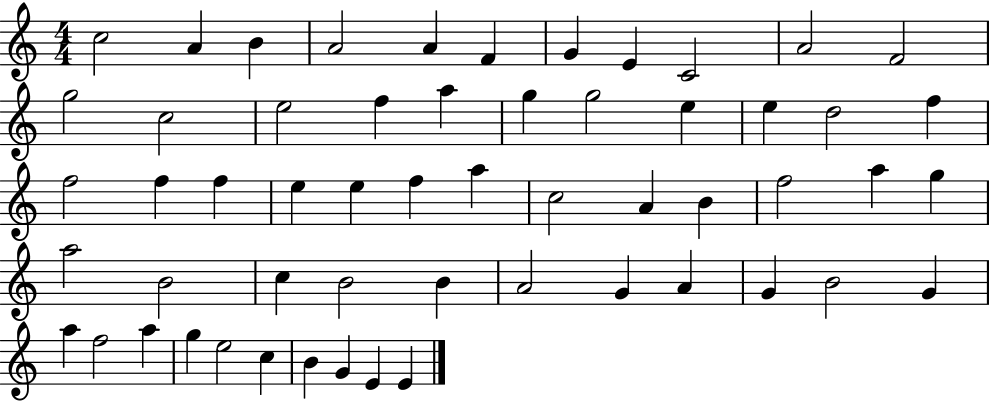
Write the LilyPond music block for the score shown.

{
  \clef treble
  \numericTimeSignature
  \time 4/4
  \key c \major
  c''2 a'4 b'4 | a'2 a'4 f'4 | g'4 e'4 c'2 | a'2 f'2 | \break g''2 c''2 | e''2 f''4 a''4 | g''4 g''2 e''4 | e''4 d''2 f''4 | \break f''2 f''4 f''4 | e''4 e''4 f''4 a''4 | c''2 a'4 b'4 | f''2 a''4 g''4 | \break a''2 b'2 | c''4 b'2 b'4 | a'2 g'4 a'4 | g'4 b'2 g'4 | \break a''4 f''2 a''4 | g''4 e''2 c''4 | b'4 g'4 e'4 e'4 | \bar "|."
}